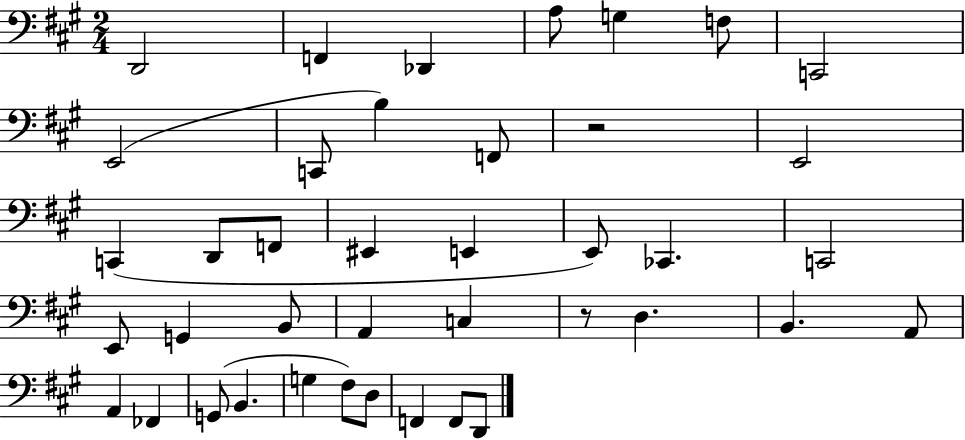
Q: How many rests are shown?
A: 2